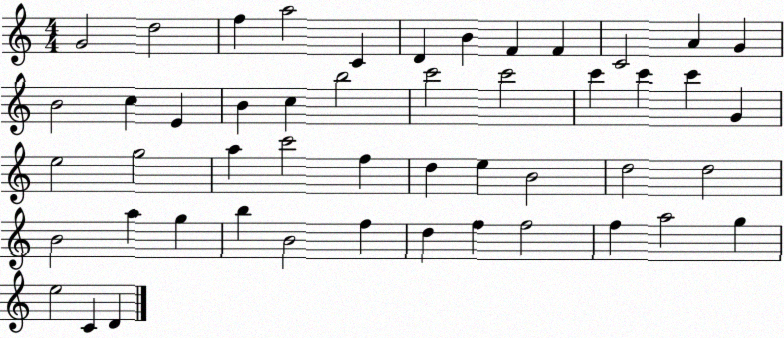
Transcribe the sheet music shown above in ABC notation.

X:1
T:
M:4/4
L:1/8
K:C
G4 d4 | f2 a4 C2 | D2 B2 F2 F2 | C4 A2 G2 |
B4 c2 E2 | B2 c2 b4 | c'4 c'4 | c'2 c'2 c'2 G2 |
e4 g4 | a2 c'4 f2 | d2 e2 B4 | d4 d4 |
B4 a2 g2 | b2 B4 f2 | d2 f2 f4 | f2 a4 g2 |
e4 C2 D2 |]